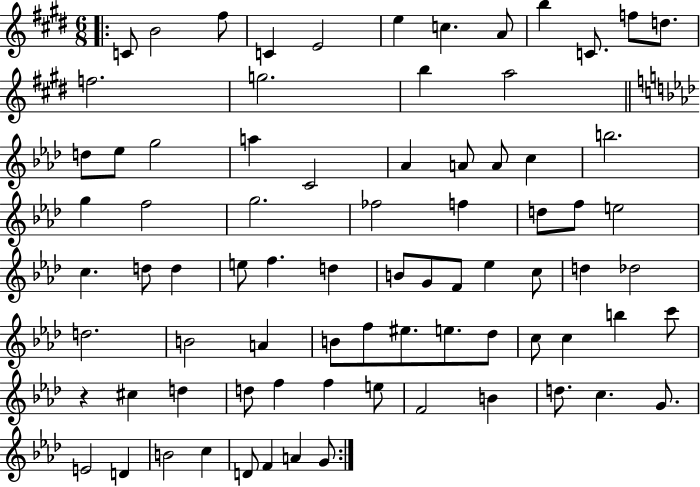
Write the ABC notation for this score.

X:1
T:
M:6/8
L:1/8
K:E
|: =C B4 f | =C2 E4 | e2 =c3 A | b2 =C3/2 =f =d3/2 |
=f6 | =g6 | b2 a4 ||
K:Fm
=d e g4 | =a2 C4 | A2 =A =A c2 | =b6 |
g2 f4 | g6 | _f4 =f2 | =d f =e4 |
c3 =d =d2 | =e f3 =d2 | =B G F e2 c | =d2 _d4 |
=d6 | =B4 =A2 | =B f ^e3/2 =e3/2 d | c c2 =b2 c' |
z2 ^c2 =d2 | =d f2 f2 =e | F4 =B2 | =d3/2 c3 G3/2 |
=E4 =D2 | =B4 c2 | =D F2 =A2 G :|